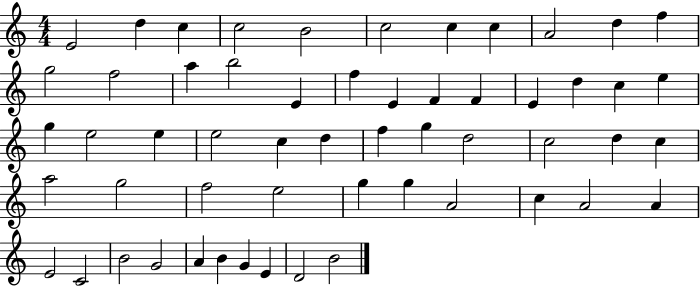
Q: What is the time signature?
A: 4/4